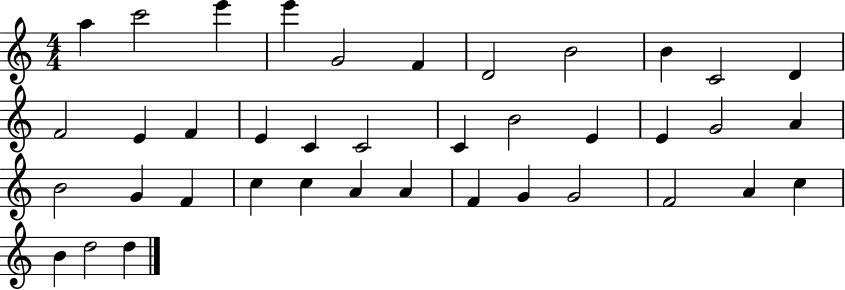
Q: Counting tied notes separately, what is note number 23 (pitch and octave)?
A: A4